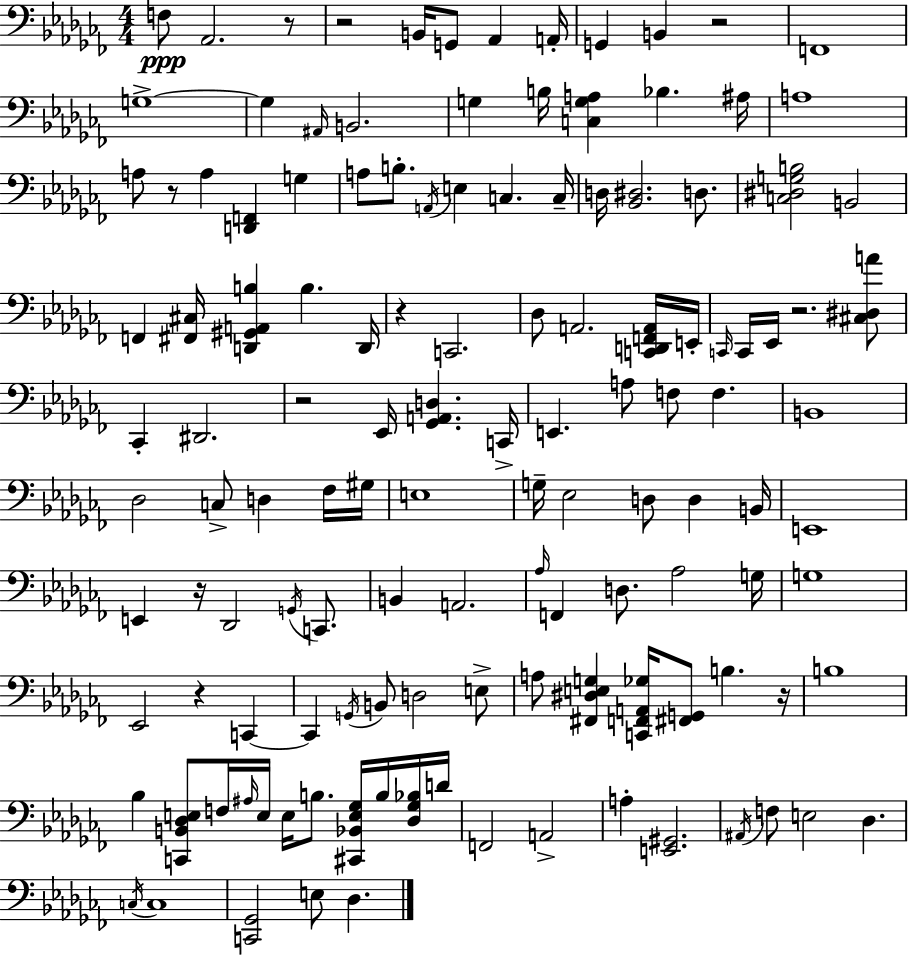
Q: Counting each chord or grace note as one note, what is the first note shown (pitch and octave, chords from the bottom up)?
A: F3